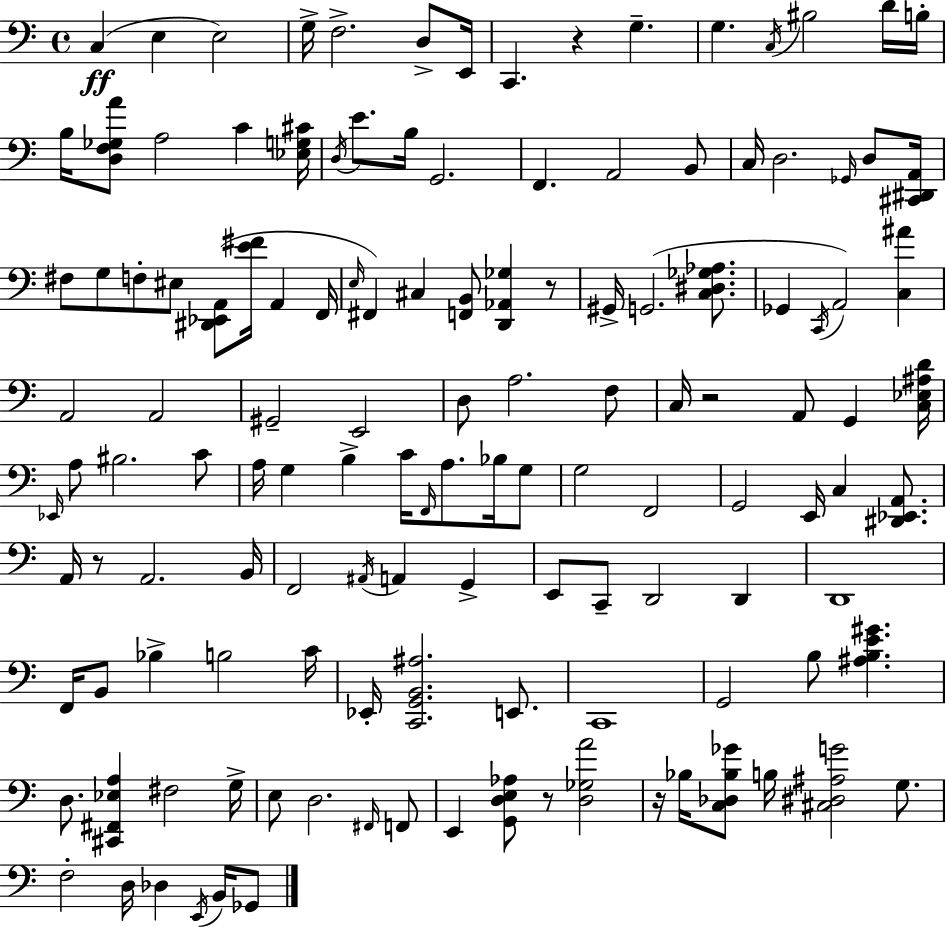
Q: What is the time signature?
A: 4/4